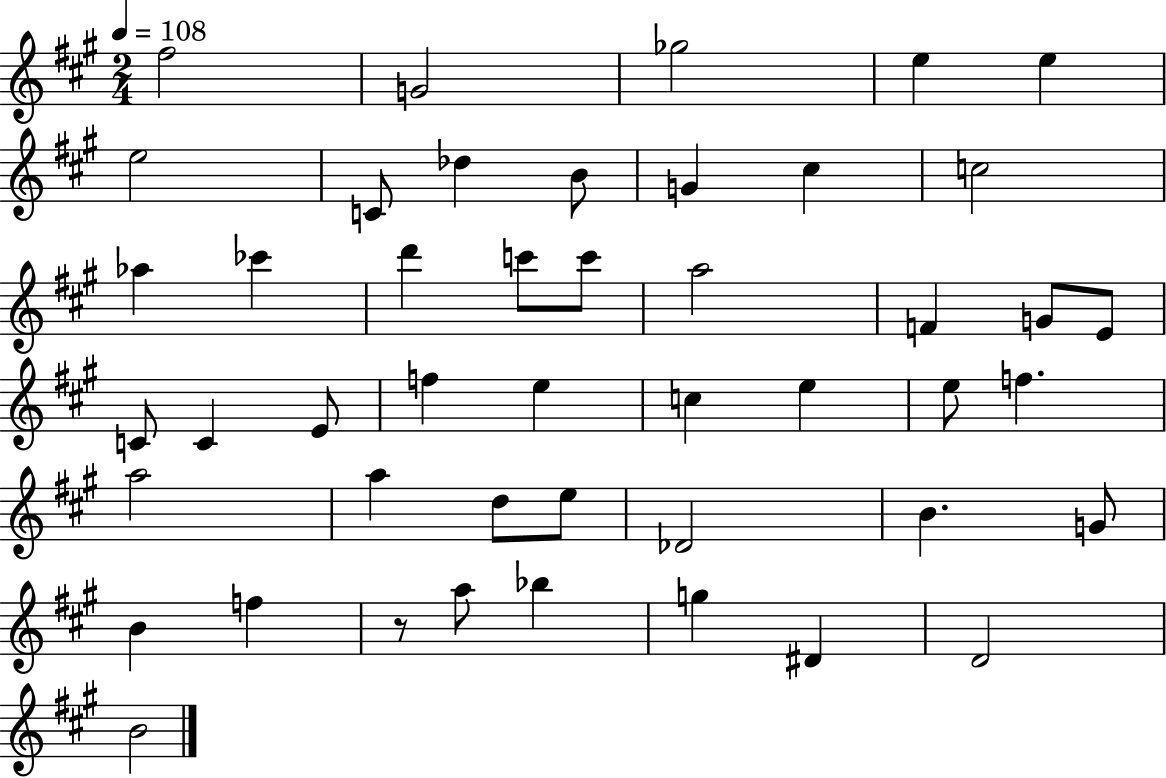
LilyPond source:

{
  \clef treble
  \numericTimeSignature
  \time 2/4
  \key a \major
  \tempo 4 = 108
  fis''2 | g'2 | ges''2 | e''4 e''4 | \break e''2 | c'8 des''4 b'8 | g'4 cis''4 | c''2 | \break aes''4 ces'''4 | d'''4 c'''8 c'''8 | a''2 | f'4 g'8 e'8 | \break c'8 c'4 e'8 | f''4 e''4 | c''4 e''4 | e''8 f''4. | \break a''2 | a''4 d''8 e''8 | des'2 | b'4. g'8 | \break b'4 f''4 | r8 a''8 bes''4 | g''4 dis'4 | d'2 | \break b'2 | \bar "|."
}